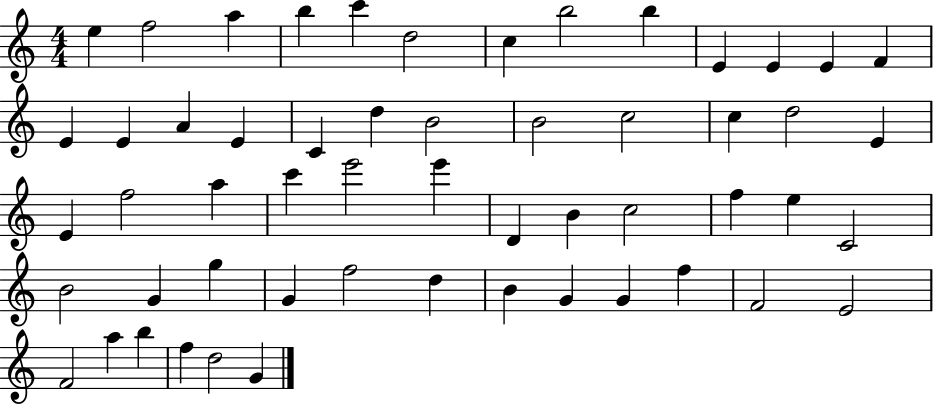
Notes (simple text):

E5/q F5/h A5/q B5/q C6/q D5/h C5/q B5/h B5/q E4/q E4/q E4/q F4/q E4/q E4/q A4/q E4/q C4/q D5/q B4/h B4/h C5/h C5/q D5/h E4/q E4/q F5/h A5/q C6/q E6/h E6/q D4/q B4/q C5/h F5/q E5/q C4/h B4/h G4/q G5/q G4/q F5/h D5/q B4/q G4/q G4/q F5/q F4/h E4/h F4/h A5/q B5/q F5/q D5/h G4/q